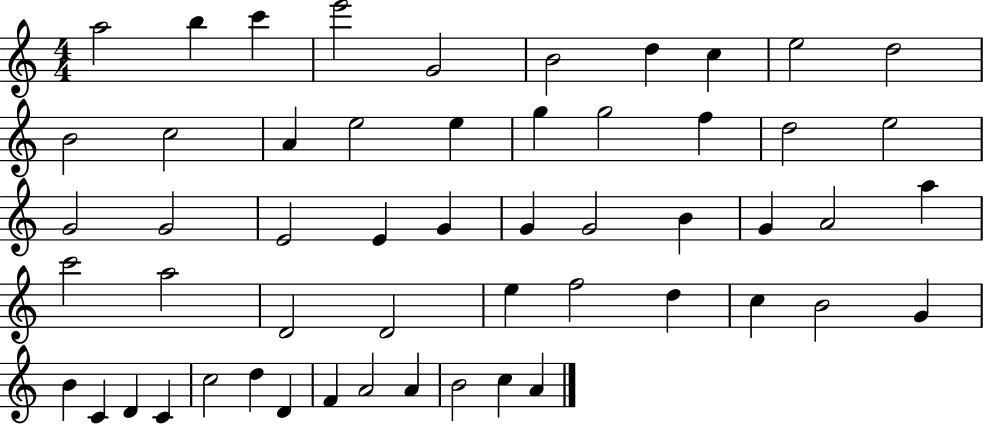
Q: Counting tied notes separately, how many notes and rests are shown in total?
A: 54